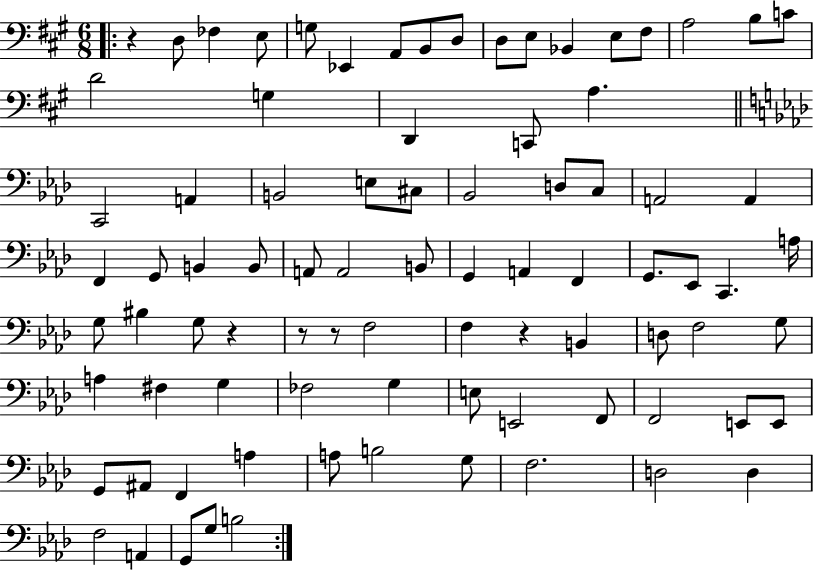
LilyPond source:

{
  \clef bass
  \numericTimeSignature
  \time 6/8
  \key a \major
  \repeat volta 2 { \bar ".|:" r4 d8 fes4 e8 | g8 ees,4 a,8 b,8 d8 | d8 e8 bes,4 e8 fis8 | a2 b8 c'8 | \break d'2 g4 | d,4 c,8 a4. | \bar "||" \break \key aes \major c,2 a,4 | b,2 e8 cis8 | bes,2 d8 c8 | a,2 a,4 | \break f,4 g,8 b,4 b,8 | a,8 a,2 b,8 | g,4 a,4 f,4 | g,8. ees,8 c,4. a16 | \break g8 bis4 g8 r4 | r8 r8 f2 | f4 r4 b,4 | d8 f2 g8 | \break a4 fis4 g4 | fes2 g4 | e8 e,2 f,8 | f,2 e,8 e,8 | \break g,8 ais,8 f,4 a4 | a8 b2 g8 | f2. | d2 d4 | \break f2 a,4 | g,8 g8 b2 | }
}